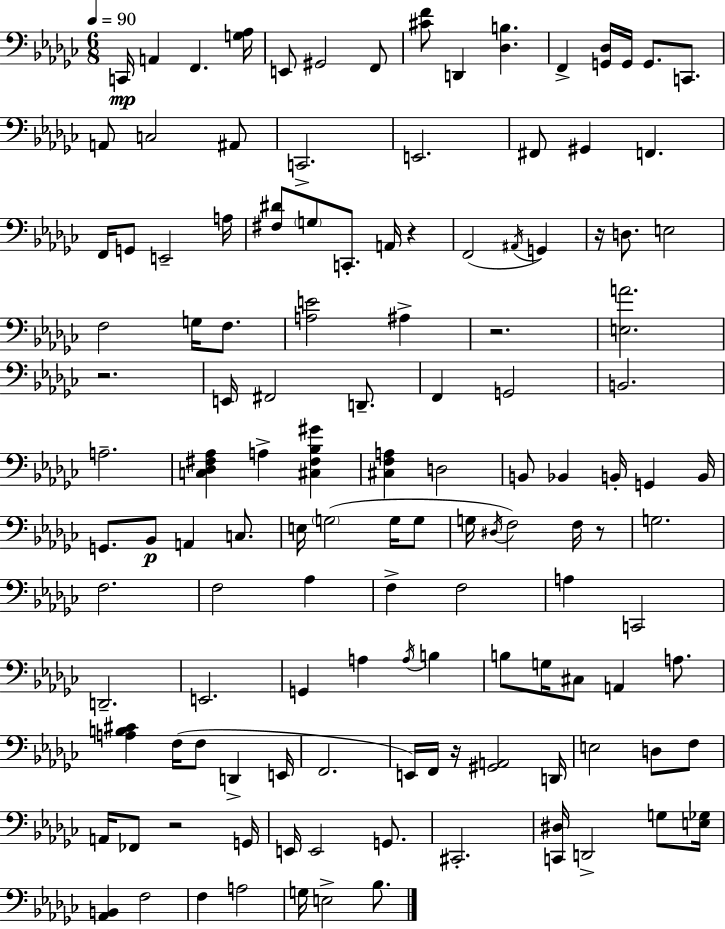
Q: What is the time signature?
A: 6/8